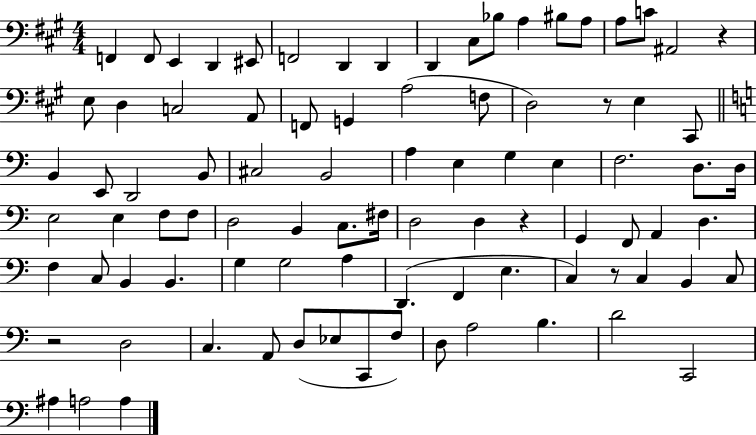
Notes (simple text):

F2/q F2/e E2/q D2/q E#2/e F2/h D2/q D2/q D2/q C#3/e Bb3/e A3/q B#3/e A3/e A3/e C4/e A#2/h R/q E3/e D3/q C3/h A2/e F2/e G2/q A3/h F3/e D3/h R/e E3/q C#2/e B2/q E2/e D2/h B2/e C#3/h B2/h A3/q E3/q G3/q E3/q F3/h. D3/e. D3/s E3/h E3/q F3/e F3/e D3/h B2/q C3/e. F#3/s D3/h D3/q R/q G2/q F2/e A2/q D3/q. F3/q C3/e B2/q B2/q. G3/q G3/h A3/q D2/q. F2/q E3/q. C3/q R/e C3/q B2/q C3/e R/h D3/h C3/q. A2/e D3/e Eb3/e C2/e F3/e D3/e A3/h B3/q. D4/h C2/h A#3/q A3/h A3/q